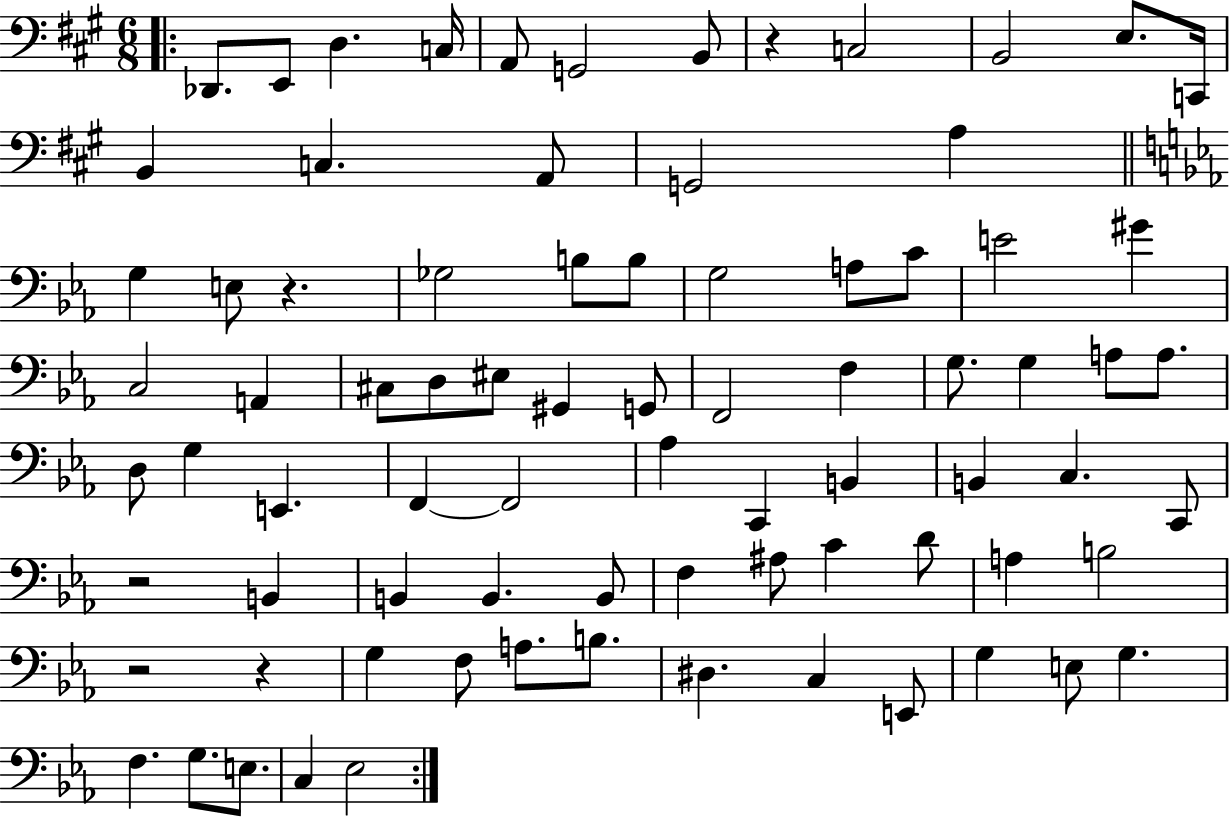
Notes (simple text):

Db2/e. E2/e D3/q. C3/s A2/e G2/h B2/e R/q C3/h B2/h E3/e. C2/s B2/q C3/q. A2/e G2/h A3/q G3/q E3/e R/q. Gb3/h B3/e B3/e G3/h A3/e C4/e E4/h G#4/q C3/h A2/q C#3/e D3/e E#3/e G#2/q G2/e F2/h F3/q G3/e. G3/q A3/e A3/e. D3/e G3/q E2/q. F2/q F2/h Ab3/q C2/q B2/q B2/q C3/q. C2/e R/h B2/q B2/q B2/q. B2/e F3/q A#3/e C4/q D4/e A3/q B3/h R/h R/q G3/q F3/e A3/e. B3/e. D#3/q. C3/q E2/e G3/q E3/e G3/q. F3/q. G3/e. E3/e. C3/q Eb3/h